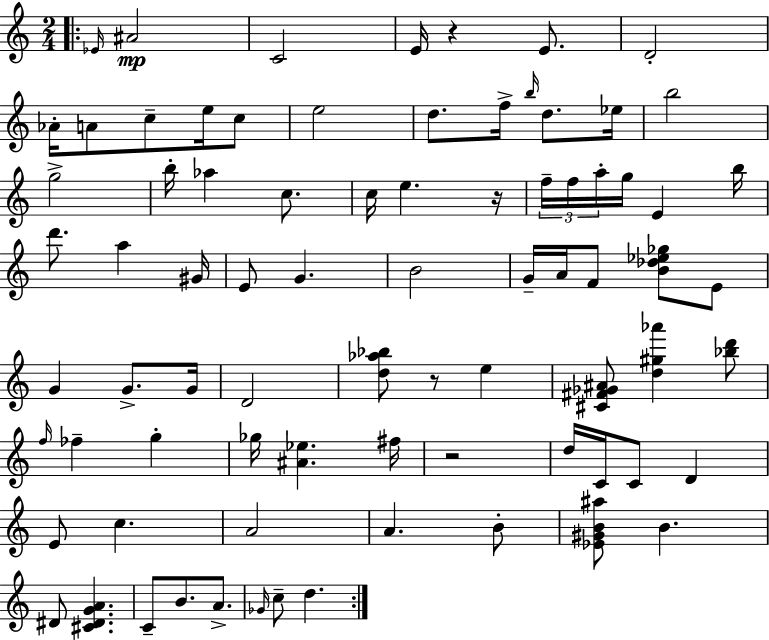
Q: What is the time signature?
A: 2/4